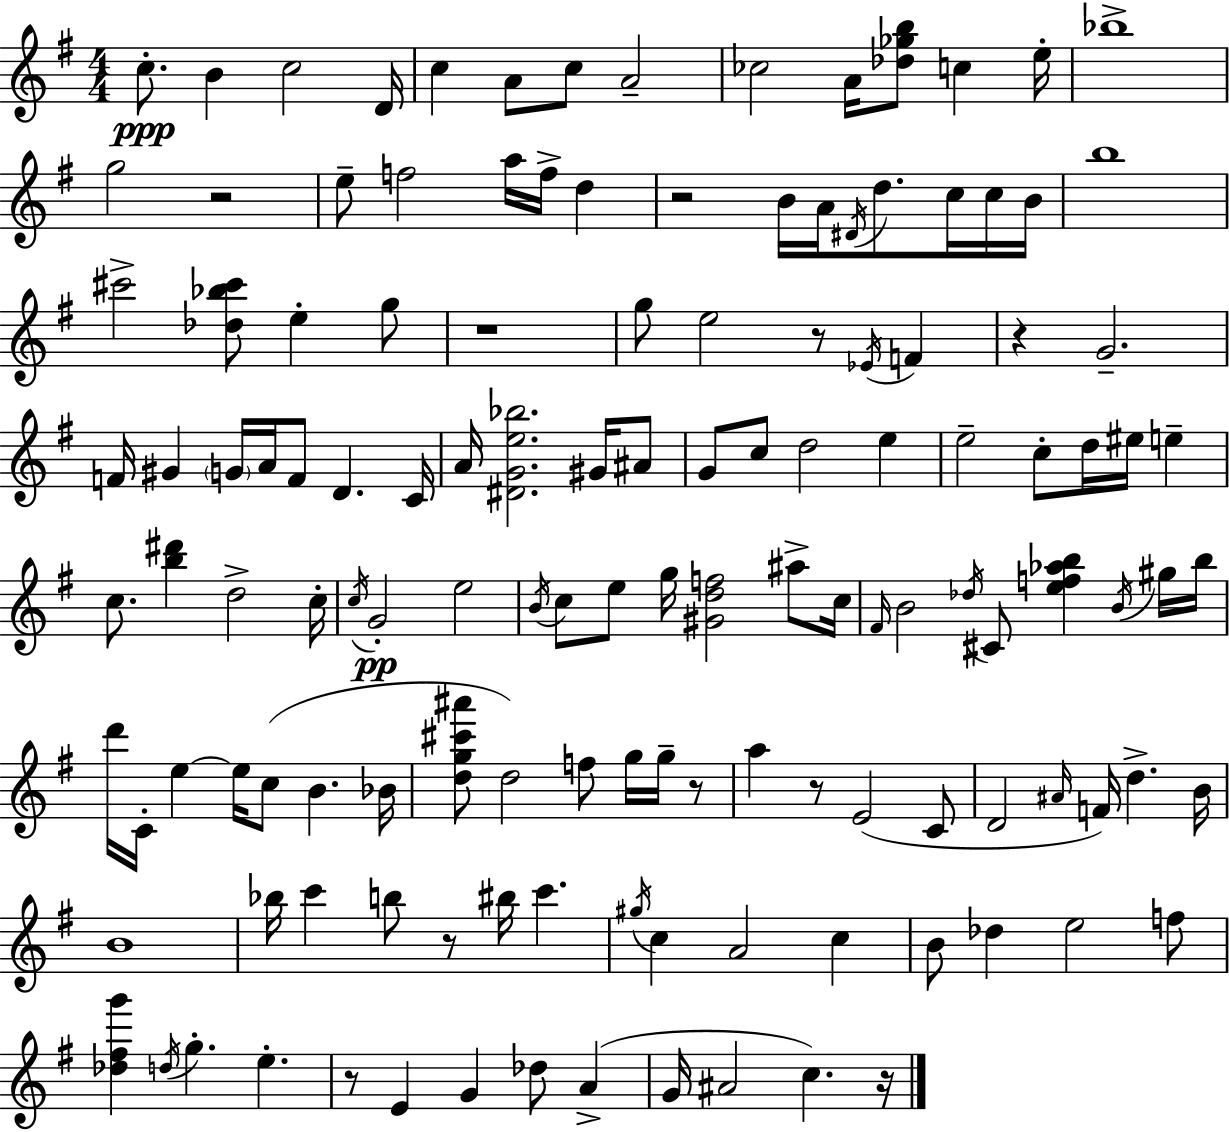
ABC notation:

X:1
T:
M:4/4
L:1/8
K:Em
!ppp!.c3/2 B2 c4 D/2 | c2 A c !tenuto!A4 | _c4 A/2 [_d_gb] =c2 .e/2 | !accent!_b8 |
g4 z4 | !tenuto!e =f4 a/2 !accent!=f/2 d2 | z4 B/2 A/2 {/^D/2} =d3/2 c/2 c/2 B/2 | b8 |
!accent!^c'4 [_d_b^c'] .e2 g | z8 | g e4 z {/_E/2} =F2 | z2 !tenuto!G6 |
=F/2 ^G2 =G/2 A/2 =F D3 C/2 | A/2 [^DGe_b]6 ^G/2 ^A | G c d4 e2 | !tenuto!e4 .c d/2 ^e/2 !tenuto!=e2 |
c3/2 [b^d']2 !accent!=d4 .c/2 | {/c/2} !pp!.G4 e4 | {/B/2} c e g/2 [^Gd=f]4 !accent!^a c/2 | {F/2} B4 {/_d/2} ^C [e=f_ab]2 {/B/2} ^g/2 b/2 |
d'/2 .C/2 e2- e/2 (c B3 _B/2 | [dg^c'^a'] d4) =f g/2 !tenuto!g/2 z | a2 z (E4 C | D4 {^A/2} =F/2) !accent!d3 B/2 |
B8 | _b/2 c'2 =b z ^b/2 c'3 | {/^g/2} c2 A4 c2 | B _d2 e4 =f |
[_dfg']2 {/=d/2} .g3 .e3 | z E2 G2 _d (!accent!A2 | G/2 ^A4 c3) z/2 |]